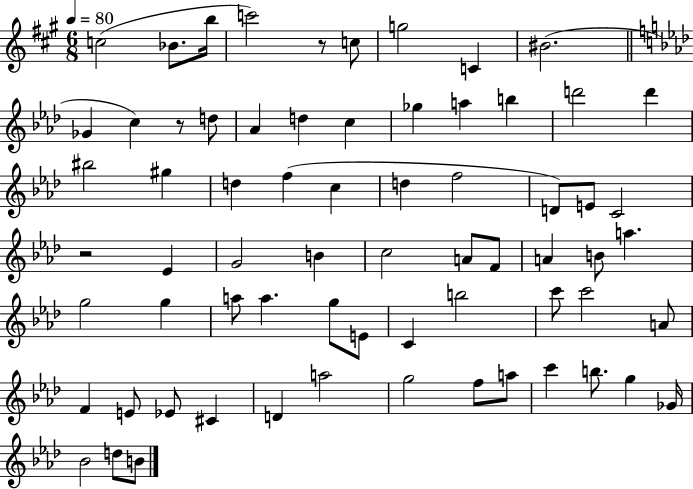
X:1
T:
M:6/8
L:1/8
Q:1/4=80
K:A
(=c4 _B3/2 =b/2 | =c'4) z =c | =g4 =C2 | (^B6 ||
K:Fm
_G2 c2) z =d | A2 =d2 c2 | _g2 =a2 =b2 | =d'4 =d'2 |
^b4 ^g2 | =d2 (f2 c2 | =d2 f4 | =D) =E C4 |
z4 E2 | G4 =B2 | c4 =A F | =A2 =B =a3 |
g4 g2 | =a =a3 g =E | C2 =b4 | c' c'4 =A |
F2 =E _E ^C2 | =D2 =a4 | g4 f =a | c'2 =b3/2 g2 _G/2 |
B4 =d =B |]